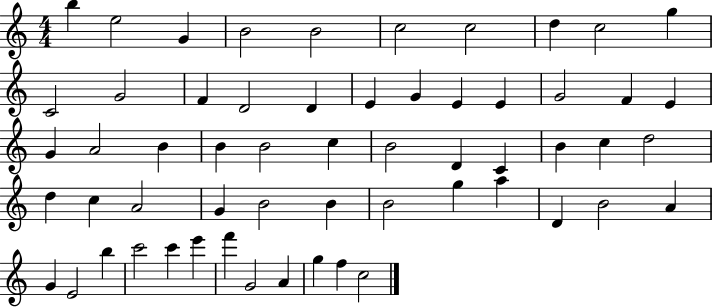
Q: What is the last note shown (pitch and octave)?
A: C5